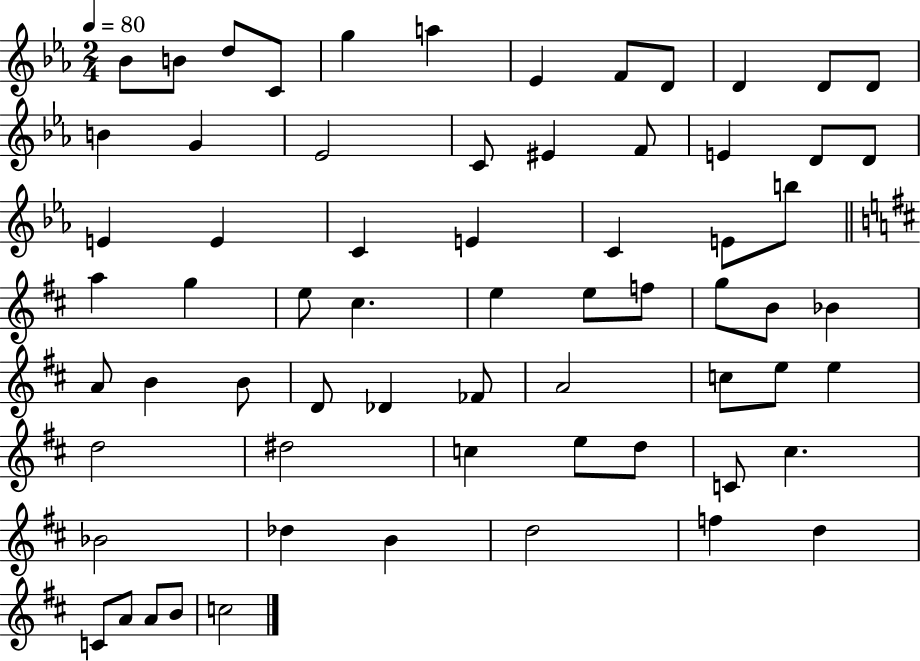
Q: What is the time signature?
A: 2/4